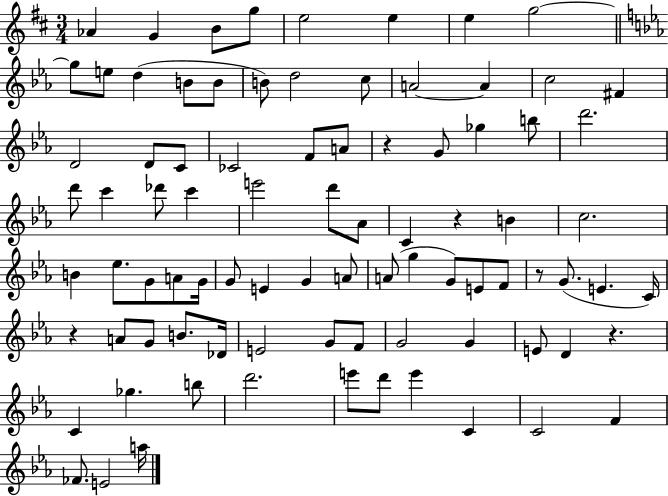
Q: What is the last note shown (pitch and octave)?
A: A5